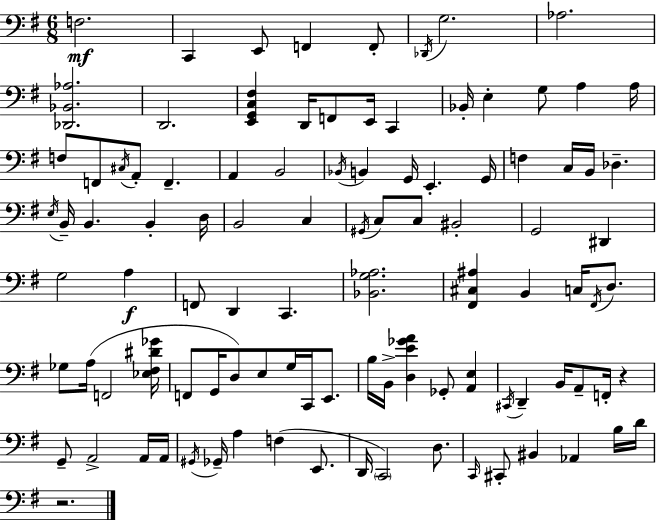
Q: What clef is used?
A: bass